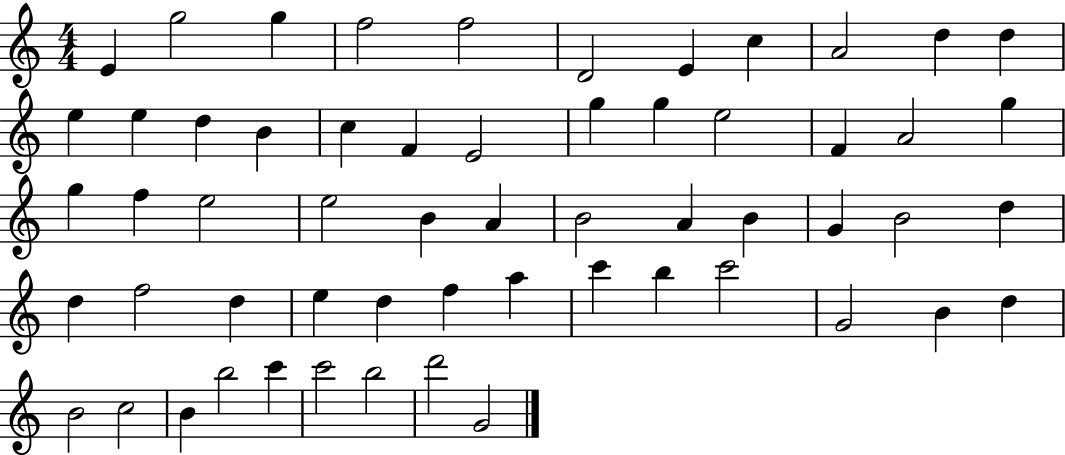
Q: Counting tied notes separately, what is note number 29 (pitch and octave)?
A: B4